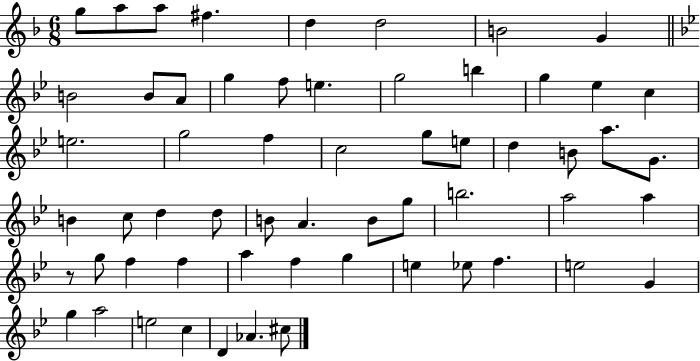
X:1
T:
M:6/8
L:1/8
K:F
g a a ^f3 | d2 d4 | =B4 G2 ||
K:Gm
=B4 =B A | g2 f =e3 | g4 =b2 | g2 e2 c2 |
=e6 | g4 f2 | c4 g =e | d2 =B a3/2 G3/2 |
=B2 c d2 d | =B A3 =B g | =b6 | a4 a2 |
z g f2 f2 | a2 f2 g2 | =e2 _e f3 | =e4 G2 |
g2 a4 | =e4 c2 | D2 _A3 ^c |]